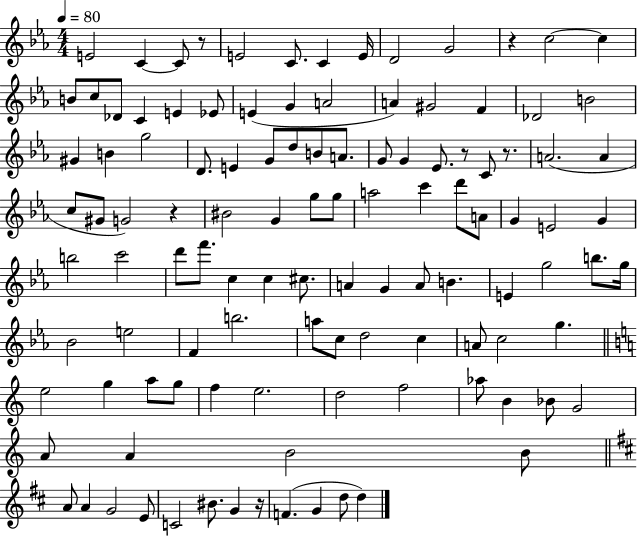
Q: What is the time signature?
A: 4/4